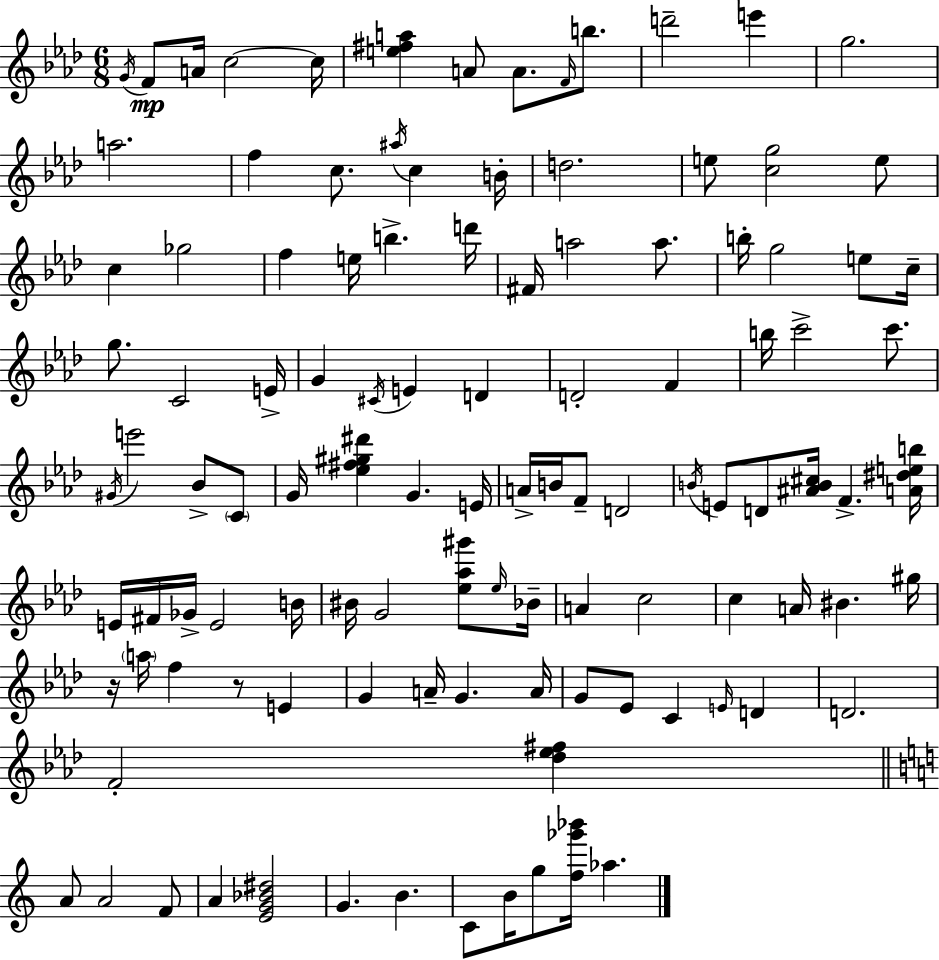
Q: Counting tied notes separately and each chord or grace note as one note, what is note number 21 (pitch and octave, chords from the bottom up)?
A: E5